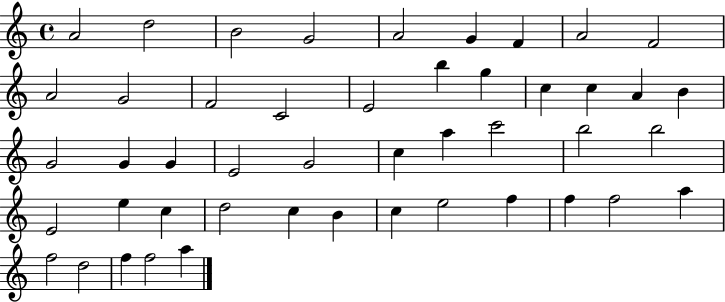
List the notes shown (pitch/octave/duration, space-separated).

A4/h D5/h B4/h G4/h A4/h G4/q F4/q A4/h F4/h A4/h G4/h F4/h C4/h E4/h B5/q G5/q C5/q C5/q A4/q B4/q G4/h G4/q G4/q E4/h G4/h C5/q A5/q C6/h B5/h B5/h E4/h E5/q C5/q D5/h C5/q B4/q C5/q E5/h F5/q F5/q F5/h A5/q F5/h D5/h F5/q F5/h A5/q